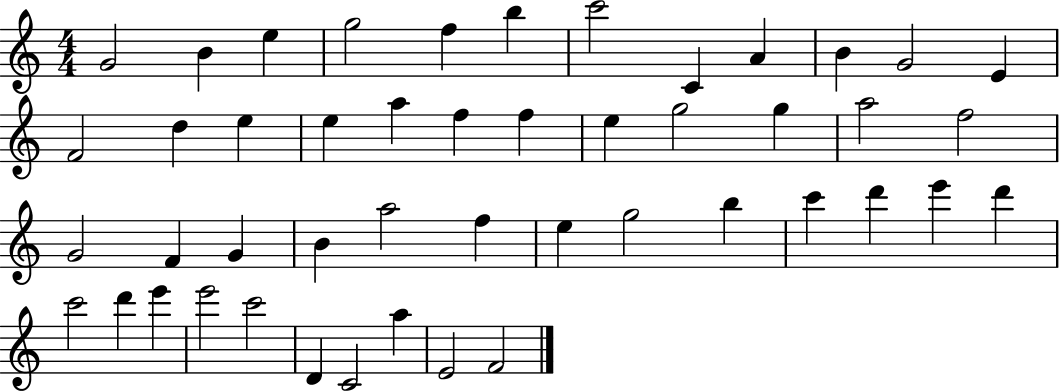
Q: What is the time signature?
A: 4/4